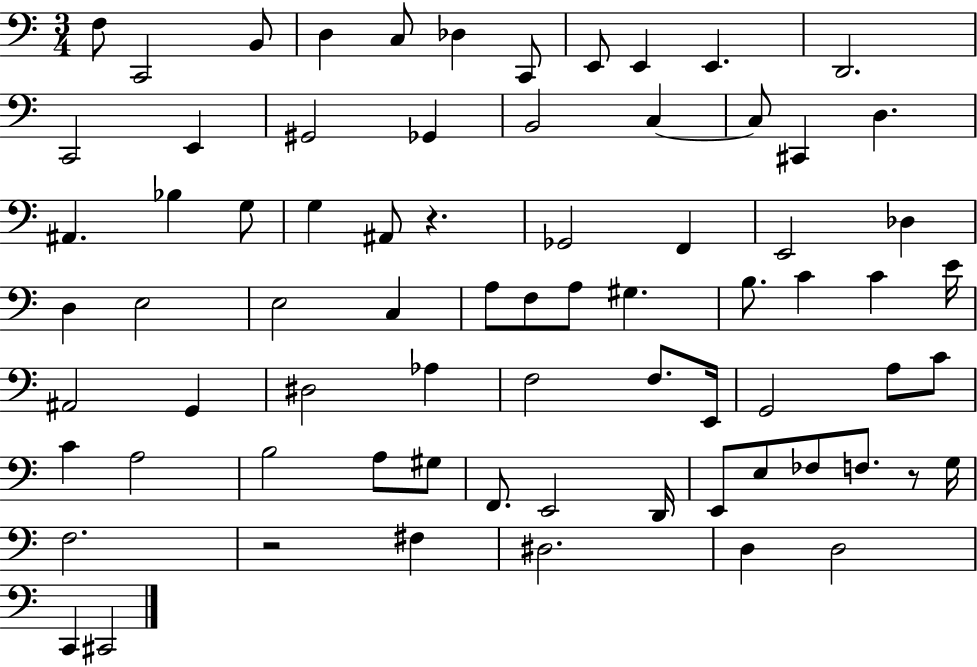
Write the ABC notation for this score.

X:1
T:
M:3/4
L:1/8
K:C clef=bass
F, C,,4 B,, | D,2 C, _D,2 C,, | E,, E,,2 E,,3 | D,,6 |
C,,4 E,,2 | ^G,,4 _G,,2 | B,,4 C,2- | C, ^C,,2 D,3 |
^A,,3 _B,2 G, | G,2 ^A,, z3 | _G,,4 F,,2 | E,,4 _D,2 |
D,2 E,4 | E,4 C,2 | A, F, A, ^G,3 | B,3/2 C2 C2 E/2 |
^A,,4 G,,2 | ^D,4 _A,2 | F,4 F,3/2 E,,/2 | G,,4 A, C |
C2 A,4 | B,4 A, ^G, | F,,3/2 E,,4 D,,/2 | E,, E, _F, =F,3/2 z G,/2 |
F,6 | z4 ^F,2 | ^D,6 | D,2 D,4 |
C,,2 ^C,,4 |]